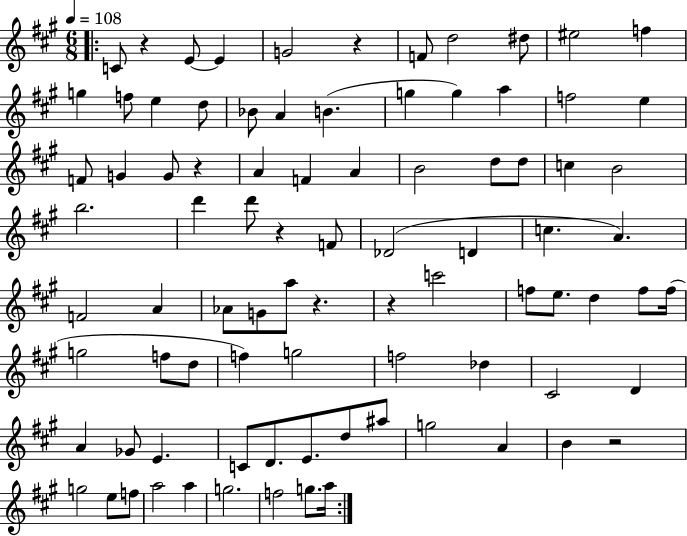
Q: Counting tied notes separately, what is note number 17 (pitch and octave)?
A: G5